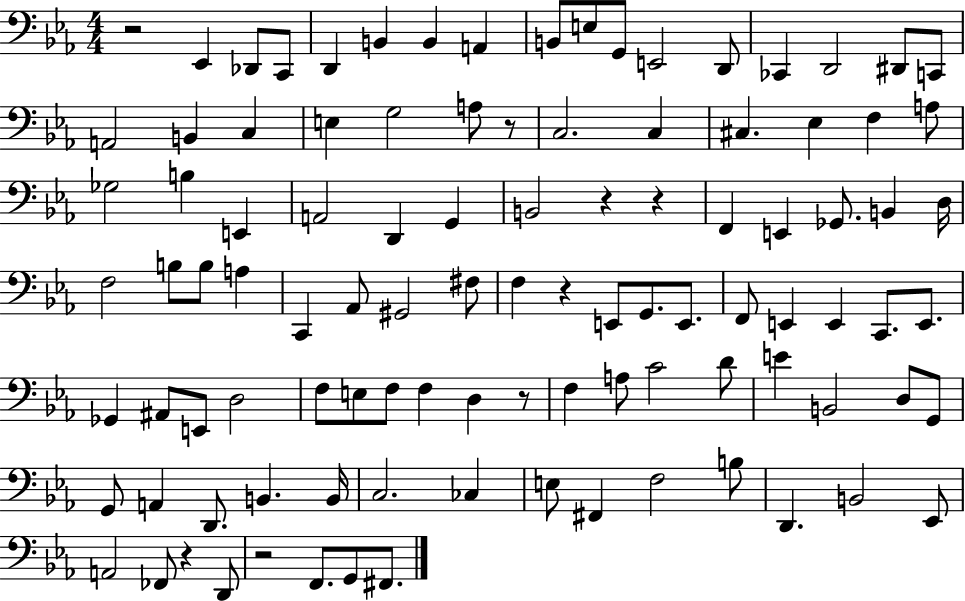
R/h Eb2/q Db2/e C2/e D2/q B2/q B2/q A2/q B2/e E3/e G2/e E2/h D2/e Cb2/q D2/h D#2/e C2/e A2/h B2/q C3/q E3/q G3/h A3/e R/e C3/h. C3/q C#3/q. Eb3/q F3/q A3/e Gb3/h B3/q E2/q A2/h D2/q G2/q B2/h R/q R/q F2/q E2/q Gb2/e. B2/q D3/s F3/h B3/e B3/e A3/q C2/q Ab2/e G#2/h F#3/e F3/q R/q E2/e G2/e. E2/e. F2/e E2/q E2/q C2/e. E2/e. Gb2/q A#2/e E2/e D3/h F3/e E3/e F3/e F3/q D3/q R/e F3/q A3/e C4/h D4/e E4/q B2/h D3/e G2/e G2/e A2/q D2/e. B2/q. B2/s C3/h. Cb3/q E3/e F#2/q F3/h B3/e D2/q. B2/h Eb2/e A2/h Fb2/e R/q D2/e R/h F2/e. G2/e F#2/e.